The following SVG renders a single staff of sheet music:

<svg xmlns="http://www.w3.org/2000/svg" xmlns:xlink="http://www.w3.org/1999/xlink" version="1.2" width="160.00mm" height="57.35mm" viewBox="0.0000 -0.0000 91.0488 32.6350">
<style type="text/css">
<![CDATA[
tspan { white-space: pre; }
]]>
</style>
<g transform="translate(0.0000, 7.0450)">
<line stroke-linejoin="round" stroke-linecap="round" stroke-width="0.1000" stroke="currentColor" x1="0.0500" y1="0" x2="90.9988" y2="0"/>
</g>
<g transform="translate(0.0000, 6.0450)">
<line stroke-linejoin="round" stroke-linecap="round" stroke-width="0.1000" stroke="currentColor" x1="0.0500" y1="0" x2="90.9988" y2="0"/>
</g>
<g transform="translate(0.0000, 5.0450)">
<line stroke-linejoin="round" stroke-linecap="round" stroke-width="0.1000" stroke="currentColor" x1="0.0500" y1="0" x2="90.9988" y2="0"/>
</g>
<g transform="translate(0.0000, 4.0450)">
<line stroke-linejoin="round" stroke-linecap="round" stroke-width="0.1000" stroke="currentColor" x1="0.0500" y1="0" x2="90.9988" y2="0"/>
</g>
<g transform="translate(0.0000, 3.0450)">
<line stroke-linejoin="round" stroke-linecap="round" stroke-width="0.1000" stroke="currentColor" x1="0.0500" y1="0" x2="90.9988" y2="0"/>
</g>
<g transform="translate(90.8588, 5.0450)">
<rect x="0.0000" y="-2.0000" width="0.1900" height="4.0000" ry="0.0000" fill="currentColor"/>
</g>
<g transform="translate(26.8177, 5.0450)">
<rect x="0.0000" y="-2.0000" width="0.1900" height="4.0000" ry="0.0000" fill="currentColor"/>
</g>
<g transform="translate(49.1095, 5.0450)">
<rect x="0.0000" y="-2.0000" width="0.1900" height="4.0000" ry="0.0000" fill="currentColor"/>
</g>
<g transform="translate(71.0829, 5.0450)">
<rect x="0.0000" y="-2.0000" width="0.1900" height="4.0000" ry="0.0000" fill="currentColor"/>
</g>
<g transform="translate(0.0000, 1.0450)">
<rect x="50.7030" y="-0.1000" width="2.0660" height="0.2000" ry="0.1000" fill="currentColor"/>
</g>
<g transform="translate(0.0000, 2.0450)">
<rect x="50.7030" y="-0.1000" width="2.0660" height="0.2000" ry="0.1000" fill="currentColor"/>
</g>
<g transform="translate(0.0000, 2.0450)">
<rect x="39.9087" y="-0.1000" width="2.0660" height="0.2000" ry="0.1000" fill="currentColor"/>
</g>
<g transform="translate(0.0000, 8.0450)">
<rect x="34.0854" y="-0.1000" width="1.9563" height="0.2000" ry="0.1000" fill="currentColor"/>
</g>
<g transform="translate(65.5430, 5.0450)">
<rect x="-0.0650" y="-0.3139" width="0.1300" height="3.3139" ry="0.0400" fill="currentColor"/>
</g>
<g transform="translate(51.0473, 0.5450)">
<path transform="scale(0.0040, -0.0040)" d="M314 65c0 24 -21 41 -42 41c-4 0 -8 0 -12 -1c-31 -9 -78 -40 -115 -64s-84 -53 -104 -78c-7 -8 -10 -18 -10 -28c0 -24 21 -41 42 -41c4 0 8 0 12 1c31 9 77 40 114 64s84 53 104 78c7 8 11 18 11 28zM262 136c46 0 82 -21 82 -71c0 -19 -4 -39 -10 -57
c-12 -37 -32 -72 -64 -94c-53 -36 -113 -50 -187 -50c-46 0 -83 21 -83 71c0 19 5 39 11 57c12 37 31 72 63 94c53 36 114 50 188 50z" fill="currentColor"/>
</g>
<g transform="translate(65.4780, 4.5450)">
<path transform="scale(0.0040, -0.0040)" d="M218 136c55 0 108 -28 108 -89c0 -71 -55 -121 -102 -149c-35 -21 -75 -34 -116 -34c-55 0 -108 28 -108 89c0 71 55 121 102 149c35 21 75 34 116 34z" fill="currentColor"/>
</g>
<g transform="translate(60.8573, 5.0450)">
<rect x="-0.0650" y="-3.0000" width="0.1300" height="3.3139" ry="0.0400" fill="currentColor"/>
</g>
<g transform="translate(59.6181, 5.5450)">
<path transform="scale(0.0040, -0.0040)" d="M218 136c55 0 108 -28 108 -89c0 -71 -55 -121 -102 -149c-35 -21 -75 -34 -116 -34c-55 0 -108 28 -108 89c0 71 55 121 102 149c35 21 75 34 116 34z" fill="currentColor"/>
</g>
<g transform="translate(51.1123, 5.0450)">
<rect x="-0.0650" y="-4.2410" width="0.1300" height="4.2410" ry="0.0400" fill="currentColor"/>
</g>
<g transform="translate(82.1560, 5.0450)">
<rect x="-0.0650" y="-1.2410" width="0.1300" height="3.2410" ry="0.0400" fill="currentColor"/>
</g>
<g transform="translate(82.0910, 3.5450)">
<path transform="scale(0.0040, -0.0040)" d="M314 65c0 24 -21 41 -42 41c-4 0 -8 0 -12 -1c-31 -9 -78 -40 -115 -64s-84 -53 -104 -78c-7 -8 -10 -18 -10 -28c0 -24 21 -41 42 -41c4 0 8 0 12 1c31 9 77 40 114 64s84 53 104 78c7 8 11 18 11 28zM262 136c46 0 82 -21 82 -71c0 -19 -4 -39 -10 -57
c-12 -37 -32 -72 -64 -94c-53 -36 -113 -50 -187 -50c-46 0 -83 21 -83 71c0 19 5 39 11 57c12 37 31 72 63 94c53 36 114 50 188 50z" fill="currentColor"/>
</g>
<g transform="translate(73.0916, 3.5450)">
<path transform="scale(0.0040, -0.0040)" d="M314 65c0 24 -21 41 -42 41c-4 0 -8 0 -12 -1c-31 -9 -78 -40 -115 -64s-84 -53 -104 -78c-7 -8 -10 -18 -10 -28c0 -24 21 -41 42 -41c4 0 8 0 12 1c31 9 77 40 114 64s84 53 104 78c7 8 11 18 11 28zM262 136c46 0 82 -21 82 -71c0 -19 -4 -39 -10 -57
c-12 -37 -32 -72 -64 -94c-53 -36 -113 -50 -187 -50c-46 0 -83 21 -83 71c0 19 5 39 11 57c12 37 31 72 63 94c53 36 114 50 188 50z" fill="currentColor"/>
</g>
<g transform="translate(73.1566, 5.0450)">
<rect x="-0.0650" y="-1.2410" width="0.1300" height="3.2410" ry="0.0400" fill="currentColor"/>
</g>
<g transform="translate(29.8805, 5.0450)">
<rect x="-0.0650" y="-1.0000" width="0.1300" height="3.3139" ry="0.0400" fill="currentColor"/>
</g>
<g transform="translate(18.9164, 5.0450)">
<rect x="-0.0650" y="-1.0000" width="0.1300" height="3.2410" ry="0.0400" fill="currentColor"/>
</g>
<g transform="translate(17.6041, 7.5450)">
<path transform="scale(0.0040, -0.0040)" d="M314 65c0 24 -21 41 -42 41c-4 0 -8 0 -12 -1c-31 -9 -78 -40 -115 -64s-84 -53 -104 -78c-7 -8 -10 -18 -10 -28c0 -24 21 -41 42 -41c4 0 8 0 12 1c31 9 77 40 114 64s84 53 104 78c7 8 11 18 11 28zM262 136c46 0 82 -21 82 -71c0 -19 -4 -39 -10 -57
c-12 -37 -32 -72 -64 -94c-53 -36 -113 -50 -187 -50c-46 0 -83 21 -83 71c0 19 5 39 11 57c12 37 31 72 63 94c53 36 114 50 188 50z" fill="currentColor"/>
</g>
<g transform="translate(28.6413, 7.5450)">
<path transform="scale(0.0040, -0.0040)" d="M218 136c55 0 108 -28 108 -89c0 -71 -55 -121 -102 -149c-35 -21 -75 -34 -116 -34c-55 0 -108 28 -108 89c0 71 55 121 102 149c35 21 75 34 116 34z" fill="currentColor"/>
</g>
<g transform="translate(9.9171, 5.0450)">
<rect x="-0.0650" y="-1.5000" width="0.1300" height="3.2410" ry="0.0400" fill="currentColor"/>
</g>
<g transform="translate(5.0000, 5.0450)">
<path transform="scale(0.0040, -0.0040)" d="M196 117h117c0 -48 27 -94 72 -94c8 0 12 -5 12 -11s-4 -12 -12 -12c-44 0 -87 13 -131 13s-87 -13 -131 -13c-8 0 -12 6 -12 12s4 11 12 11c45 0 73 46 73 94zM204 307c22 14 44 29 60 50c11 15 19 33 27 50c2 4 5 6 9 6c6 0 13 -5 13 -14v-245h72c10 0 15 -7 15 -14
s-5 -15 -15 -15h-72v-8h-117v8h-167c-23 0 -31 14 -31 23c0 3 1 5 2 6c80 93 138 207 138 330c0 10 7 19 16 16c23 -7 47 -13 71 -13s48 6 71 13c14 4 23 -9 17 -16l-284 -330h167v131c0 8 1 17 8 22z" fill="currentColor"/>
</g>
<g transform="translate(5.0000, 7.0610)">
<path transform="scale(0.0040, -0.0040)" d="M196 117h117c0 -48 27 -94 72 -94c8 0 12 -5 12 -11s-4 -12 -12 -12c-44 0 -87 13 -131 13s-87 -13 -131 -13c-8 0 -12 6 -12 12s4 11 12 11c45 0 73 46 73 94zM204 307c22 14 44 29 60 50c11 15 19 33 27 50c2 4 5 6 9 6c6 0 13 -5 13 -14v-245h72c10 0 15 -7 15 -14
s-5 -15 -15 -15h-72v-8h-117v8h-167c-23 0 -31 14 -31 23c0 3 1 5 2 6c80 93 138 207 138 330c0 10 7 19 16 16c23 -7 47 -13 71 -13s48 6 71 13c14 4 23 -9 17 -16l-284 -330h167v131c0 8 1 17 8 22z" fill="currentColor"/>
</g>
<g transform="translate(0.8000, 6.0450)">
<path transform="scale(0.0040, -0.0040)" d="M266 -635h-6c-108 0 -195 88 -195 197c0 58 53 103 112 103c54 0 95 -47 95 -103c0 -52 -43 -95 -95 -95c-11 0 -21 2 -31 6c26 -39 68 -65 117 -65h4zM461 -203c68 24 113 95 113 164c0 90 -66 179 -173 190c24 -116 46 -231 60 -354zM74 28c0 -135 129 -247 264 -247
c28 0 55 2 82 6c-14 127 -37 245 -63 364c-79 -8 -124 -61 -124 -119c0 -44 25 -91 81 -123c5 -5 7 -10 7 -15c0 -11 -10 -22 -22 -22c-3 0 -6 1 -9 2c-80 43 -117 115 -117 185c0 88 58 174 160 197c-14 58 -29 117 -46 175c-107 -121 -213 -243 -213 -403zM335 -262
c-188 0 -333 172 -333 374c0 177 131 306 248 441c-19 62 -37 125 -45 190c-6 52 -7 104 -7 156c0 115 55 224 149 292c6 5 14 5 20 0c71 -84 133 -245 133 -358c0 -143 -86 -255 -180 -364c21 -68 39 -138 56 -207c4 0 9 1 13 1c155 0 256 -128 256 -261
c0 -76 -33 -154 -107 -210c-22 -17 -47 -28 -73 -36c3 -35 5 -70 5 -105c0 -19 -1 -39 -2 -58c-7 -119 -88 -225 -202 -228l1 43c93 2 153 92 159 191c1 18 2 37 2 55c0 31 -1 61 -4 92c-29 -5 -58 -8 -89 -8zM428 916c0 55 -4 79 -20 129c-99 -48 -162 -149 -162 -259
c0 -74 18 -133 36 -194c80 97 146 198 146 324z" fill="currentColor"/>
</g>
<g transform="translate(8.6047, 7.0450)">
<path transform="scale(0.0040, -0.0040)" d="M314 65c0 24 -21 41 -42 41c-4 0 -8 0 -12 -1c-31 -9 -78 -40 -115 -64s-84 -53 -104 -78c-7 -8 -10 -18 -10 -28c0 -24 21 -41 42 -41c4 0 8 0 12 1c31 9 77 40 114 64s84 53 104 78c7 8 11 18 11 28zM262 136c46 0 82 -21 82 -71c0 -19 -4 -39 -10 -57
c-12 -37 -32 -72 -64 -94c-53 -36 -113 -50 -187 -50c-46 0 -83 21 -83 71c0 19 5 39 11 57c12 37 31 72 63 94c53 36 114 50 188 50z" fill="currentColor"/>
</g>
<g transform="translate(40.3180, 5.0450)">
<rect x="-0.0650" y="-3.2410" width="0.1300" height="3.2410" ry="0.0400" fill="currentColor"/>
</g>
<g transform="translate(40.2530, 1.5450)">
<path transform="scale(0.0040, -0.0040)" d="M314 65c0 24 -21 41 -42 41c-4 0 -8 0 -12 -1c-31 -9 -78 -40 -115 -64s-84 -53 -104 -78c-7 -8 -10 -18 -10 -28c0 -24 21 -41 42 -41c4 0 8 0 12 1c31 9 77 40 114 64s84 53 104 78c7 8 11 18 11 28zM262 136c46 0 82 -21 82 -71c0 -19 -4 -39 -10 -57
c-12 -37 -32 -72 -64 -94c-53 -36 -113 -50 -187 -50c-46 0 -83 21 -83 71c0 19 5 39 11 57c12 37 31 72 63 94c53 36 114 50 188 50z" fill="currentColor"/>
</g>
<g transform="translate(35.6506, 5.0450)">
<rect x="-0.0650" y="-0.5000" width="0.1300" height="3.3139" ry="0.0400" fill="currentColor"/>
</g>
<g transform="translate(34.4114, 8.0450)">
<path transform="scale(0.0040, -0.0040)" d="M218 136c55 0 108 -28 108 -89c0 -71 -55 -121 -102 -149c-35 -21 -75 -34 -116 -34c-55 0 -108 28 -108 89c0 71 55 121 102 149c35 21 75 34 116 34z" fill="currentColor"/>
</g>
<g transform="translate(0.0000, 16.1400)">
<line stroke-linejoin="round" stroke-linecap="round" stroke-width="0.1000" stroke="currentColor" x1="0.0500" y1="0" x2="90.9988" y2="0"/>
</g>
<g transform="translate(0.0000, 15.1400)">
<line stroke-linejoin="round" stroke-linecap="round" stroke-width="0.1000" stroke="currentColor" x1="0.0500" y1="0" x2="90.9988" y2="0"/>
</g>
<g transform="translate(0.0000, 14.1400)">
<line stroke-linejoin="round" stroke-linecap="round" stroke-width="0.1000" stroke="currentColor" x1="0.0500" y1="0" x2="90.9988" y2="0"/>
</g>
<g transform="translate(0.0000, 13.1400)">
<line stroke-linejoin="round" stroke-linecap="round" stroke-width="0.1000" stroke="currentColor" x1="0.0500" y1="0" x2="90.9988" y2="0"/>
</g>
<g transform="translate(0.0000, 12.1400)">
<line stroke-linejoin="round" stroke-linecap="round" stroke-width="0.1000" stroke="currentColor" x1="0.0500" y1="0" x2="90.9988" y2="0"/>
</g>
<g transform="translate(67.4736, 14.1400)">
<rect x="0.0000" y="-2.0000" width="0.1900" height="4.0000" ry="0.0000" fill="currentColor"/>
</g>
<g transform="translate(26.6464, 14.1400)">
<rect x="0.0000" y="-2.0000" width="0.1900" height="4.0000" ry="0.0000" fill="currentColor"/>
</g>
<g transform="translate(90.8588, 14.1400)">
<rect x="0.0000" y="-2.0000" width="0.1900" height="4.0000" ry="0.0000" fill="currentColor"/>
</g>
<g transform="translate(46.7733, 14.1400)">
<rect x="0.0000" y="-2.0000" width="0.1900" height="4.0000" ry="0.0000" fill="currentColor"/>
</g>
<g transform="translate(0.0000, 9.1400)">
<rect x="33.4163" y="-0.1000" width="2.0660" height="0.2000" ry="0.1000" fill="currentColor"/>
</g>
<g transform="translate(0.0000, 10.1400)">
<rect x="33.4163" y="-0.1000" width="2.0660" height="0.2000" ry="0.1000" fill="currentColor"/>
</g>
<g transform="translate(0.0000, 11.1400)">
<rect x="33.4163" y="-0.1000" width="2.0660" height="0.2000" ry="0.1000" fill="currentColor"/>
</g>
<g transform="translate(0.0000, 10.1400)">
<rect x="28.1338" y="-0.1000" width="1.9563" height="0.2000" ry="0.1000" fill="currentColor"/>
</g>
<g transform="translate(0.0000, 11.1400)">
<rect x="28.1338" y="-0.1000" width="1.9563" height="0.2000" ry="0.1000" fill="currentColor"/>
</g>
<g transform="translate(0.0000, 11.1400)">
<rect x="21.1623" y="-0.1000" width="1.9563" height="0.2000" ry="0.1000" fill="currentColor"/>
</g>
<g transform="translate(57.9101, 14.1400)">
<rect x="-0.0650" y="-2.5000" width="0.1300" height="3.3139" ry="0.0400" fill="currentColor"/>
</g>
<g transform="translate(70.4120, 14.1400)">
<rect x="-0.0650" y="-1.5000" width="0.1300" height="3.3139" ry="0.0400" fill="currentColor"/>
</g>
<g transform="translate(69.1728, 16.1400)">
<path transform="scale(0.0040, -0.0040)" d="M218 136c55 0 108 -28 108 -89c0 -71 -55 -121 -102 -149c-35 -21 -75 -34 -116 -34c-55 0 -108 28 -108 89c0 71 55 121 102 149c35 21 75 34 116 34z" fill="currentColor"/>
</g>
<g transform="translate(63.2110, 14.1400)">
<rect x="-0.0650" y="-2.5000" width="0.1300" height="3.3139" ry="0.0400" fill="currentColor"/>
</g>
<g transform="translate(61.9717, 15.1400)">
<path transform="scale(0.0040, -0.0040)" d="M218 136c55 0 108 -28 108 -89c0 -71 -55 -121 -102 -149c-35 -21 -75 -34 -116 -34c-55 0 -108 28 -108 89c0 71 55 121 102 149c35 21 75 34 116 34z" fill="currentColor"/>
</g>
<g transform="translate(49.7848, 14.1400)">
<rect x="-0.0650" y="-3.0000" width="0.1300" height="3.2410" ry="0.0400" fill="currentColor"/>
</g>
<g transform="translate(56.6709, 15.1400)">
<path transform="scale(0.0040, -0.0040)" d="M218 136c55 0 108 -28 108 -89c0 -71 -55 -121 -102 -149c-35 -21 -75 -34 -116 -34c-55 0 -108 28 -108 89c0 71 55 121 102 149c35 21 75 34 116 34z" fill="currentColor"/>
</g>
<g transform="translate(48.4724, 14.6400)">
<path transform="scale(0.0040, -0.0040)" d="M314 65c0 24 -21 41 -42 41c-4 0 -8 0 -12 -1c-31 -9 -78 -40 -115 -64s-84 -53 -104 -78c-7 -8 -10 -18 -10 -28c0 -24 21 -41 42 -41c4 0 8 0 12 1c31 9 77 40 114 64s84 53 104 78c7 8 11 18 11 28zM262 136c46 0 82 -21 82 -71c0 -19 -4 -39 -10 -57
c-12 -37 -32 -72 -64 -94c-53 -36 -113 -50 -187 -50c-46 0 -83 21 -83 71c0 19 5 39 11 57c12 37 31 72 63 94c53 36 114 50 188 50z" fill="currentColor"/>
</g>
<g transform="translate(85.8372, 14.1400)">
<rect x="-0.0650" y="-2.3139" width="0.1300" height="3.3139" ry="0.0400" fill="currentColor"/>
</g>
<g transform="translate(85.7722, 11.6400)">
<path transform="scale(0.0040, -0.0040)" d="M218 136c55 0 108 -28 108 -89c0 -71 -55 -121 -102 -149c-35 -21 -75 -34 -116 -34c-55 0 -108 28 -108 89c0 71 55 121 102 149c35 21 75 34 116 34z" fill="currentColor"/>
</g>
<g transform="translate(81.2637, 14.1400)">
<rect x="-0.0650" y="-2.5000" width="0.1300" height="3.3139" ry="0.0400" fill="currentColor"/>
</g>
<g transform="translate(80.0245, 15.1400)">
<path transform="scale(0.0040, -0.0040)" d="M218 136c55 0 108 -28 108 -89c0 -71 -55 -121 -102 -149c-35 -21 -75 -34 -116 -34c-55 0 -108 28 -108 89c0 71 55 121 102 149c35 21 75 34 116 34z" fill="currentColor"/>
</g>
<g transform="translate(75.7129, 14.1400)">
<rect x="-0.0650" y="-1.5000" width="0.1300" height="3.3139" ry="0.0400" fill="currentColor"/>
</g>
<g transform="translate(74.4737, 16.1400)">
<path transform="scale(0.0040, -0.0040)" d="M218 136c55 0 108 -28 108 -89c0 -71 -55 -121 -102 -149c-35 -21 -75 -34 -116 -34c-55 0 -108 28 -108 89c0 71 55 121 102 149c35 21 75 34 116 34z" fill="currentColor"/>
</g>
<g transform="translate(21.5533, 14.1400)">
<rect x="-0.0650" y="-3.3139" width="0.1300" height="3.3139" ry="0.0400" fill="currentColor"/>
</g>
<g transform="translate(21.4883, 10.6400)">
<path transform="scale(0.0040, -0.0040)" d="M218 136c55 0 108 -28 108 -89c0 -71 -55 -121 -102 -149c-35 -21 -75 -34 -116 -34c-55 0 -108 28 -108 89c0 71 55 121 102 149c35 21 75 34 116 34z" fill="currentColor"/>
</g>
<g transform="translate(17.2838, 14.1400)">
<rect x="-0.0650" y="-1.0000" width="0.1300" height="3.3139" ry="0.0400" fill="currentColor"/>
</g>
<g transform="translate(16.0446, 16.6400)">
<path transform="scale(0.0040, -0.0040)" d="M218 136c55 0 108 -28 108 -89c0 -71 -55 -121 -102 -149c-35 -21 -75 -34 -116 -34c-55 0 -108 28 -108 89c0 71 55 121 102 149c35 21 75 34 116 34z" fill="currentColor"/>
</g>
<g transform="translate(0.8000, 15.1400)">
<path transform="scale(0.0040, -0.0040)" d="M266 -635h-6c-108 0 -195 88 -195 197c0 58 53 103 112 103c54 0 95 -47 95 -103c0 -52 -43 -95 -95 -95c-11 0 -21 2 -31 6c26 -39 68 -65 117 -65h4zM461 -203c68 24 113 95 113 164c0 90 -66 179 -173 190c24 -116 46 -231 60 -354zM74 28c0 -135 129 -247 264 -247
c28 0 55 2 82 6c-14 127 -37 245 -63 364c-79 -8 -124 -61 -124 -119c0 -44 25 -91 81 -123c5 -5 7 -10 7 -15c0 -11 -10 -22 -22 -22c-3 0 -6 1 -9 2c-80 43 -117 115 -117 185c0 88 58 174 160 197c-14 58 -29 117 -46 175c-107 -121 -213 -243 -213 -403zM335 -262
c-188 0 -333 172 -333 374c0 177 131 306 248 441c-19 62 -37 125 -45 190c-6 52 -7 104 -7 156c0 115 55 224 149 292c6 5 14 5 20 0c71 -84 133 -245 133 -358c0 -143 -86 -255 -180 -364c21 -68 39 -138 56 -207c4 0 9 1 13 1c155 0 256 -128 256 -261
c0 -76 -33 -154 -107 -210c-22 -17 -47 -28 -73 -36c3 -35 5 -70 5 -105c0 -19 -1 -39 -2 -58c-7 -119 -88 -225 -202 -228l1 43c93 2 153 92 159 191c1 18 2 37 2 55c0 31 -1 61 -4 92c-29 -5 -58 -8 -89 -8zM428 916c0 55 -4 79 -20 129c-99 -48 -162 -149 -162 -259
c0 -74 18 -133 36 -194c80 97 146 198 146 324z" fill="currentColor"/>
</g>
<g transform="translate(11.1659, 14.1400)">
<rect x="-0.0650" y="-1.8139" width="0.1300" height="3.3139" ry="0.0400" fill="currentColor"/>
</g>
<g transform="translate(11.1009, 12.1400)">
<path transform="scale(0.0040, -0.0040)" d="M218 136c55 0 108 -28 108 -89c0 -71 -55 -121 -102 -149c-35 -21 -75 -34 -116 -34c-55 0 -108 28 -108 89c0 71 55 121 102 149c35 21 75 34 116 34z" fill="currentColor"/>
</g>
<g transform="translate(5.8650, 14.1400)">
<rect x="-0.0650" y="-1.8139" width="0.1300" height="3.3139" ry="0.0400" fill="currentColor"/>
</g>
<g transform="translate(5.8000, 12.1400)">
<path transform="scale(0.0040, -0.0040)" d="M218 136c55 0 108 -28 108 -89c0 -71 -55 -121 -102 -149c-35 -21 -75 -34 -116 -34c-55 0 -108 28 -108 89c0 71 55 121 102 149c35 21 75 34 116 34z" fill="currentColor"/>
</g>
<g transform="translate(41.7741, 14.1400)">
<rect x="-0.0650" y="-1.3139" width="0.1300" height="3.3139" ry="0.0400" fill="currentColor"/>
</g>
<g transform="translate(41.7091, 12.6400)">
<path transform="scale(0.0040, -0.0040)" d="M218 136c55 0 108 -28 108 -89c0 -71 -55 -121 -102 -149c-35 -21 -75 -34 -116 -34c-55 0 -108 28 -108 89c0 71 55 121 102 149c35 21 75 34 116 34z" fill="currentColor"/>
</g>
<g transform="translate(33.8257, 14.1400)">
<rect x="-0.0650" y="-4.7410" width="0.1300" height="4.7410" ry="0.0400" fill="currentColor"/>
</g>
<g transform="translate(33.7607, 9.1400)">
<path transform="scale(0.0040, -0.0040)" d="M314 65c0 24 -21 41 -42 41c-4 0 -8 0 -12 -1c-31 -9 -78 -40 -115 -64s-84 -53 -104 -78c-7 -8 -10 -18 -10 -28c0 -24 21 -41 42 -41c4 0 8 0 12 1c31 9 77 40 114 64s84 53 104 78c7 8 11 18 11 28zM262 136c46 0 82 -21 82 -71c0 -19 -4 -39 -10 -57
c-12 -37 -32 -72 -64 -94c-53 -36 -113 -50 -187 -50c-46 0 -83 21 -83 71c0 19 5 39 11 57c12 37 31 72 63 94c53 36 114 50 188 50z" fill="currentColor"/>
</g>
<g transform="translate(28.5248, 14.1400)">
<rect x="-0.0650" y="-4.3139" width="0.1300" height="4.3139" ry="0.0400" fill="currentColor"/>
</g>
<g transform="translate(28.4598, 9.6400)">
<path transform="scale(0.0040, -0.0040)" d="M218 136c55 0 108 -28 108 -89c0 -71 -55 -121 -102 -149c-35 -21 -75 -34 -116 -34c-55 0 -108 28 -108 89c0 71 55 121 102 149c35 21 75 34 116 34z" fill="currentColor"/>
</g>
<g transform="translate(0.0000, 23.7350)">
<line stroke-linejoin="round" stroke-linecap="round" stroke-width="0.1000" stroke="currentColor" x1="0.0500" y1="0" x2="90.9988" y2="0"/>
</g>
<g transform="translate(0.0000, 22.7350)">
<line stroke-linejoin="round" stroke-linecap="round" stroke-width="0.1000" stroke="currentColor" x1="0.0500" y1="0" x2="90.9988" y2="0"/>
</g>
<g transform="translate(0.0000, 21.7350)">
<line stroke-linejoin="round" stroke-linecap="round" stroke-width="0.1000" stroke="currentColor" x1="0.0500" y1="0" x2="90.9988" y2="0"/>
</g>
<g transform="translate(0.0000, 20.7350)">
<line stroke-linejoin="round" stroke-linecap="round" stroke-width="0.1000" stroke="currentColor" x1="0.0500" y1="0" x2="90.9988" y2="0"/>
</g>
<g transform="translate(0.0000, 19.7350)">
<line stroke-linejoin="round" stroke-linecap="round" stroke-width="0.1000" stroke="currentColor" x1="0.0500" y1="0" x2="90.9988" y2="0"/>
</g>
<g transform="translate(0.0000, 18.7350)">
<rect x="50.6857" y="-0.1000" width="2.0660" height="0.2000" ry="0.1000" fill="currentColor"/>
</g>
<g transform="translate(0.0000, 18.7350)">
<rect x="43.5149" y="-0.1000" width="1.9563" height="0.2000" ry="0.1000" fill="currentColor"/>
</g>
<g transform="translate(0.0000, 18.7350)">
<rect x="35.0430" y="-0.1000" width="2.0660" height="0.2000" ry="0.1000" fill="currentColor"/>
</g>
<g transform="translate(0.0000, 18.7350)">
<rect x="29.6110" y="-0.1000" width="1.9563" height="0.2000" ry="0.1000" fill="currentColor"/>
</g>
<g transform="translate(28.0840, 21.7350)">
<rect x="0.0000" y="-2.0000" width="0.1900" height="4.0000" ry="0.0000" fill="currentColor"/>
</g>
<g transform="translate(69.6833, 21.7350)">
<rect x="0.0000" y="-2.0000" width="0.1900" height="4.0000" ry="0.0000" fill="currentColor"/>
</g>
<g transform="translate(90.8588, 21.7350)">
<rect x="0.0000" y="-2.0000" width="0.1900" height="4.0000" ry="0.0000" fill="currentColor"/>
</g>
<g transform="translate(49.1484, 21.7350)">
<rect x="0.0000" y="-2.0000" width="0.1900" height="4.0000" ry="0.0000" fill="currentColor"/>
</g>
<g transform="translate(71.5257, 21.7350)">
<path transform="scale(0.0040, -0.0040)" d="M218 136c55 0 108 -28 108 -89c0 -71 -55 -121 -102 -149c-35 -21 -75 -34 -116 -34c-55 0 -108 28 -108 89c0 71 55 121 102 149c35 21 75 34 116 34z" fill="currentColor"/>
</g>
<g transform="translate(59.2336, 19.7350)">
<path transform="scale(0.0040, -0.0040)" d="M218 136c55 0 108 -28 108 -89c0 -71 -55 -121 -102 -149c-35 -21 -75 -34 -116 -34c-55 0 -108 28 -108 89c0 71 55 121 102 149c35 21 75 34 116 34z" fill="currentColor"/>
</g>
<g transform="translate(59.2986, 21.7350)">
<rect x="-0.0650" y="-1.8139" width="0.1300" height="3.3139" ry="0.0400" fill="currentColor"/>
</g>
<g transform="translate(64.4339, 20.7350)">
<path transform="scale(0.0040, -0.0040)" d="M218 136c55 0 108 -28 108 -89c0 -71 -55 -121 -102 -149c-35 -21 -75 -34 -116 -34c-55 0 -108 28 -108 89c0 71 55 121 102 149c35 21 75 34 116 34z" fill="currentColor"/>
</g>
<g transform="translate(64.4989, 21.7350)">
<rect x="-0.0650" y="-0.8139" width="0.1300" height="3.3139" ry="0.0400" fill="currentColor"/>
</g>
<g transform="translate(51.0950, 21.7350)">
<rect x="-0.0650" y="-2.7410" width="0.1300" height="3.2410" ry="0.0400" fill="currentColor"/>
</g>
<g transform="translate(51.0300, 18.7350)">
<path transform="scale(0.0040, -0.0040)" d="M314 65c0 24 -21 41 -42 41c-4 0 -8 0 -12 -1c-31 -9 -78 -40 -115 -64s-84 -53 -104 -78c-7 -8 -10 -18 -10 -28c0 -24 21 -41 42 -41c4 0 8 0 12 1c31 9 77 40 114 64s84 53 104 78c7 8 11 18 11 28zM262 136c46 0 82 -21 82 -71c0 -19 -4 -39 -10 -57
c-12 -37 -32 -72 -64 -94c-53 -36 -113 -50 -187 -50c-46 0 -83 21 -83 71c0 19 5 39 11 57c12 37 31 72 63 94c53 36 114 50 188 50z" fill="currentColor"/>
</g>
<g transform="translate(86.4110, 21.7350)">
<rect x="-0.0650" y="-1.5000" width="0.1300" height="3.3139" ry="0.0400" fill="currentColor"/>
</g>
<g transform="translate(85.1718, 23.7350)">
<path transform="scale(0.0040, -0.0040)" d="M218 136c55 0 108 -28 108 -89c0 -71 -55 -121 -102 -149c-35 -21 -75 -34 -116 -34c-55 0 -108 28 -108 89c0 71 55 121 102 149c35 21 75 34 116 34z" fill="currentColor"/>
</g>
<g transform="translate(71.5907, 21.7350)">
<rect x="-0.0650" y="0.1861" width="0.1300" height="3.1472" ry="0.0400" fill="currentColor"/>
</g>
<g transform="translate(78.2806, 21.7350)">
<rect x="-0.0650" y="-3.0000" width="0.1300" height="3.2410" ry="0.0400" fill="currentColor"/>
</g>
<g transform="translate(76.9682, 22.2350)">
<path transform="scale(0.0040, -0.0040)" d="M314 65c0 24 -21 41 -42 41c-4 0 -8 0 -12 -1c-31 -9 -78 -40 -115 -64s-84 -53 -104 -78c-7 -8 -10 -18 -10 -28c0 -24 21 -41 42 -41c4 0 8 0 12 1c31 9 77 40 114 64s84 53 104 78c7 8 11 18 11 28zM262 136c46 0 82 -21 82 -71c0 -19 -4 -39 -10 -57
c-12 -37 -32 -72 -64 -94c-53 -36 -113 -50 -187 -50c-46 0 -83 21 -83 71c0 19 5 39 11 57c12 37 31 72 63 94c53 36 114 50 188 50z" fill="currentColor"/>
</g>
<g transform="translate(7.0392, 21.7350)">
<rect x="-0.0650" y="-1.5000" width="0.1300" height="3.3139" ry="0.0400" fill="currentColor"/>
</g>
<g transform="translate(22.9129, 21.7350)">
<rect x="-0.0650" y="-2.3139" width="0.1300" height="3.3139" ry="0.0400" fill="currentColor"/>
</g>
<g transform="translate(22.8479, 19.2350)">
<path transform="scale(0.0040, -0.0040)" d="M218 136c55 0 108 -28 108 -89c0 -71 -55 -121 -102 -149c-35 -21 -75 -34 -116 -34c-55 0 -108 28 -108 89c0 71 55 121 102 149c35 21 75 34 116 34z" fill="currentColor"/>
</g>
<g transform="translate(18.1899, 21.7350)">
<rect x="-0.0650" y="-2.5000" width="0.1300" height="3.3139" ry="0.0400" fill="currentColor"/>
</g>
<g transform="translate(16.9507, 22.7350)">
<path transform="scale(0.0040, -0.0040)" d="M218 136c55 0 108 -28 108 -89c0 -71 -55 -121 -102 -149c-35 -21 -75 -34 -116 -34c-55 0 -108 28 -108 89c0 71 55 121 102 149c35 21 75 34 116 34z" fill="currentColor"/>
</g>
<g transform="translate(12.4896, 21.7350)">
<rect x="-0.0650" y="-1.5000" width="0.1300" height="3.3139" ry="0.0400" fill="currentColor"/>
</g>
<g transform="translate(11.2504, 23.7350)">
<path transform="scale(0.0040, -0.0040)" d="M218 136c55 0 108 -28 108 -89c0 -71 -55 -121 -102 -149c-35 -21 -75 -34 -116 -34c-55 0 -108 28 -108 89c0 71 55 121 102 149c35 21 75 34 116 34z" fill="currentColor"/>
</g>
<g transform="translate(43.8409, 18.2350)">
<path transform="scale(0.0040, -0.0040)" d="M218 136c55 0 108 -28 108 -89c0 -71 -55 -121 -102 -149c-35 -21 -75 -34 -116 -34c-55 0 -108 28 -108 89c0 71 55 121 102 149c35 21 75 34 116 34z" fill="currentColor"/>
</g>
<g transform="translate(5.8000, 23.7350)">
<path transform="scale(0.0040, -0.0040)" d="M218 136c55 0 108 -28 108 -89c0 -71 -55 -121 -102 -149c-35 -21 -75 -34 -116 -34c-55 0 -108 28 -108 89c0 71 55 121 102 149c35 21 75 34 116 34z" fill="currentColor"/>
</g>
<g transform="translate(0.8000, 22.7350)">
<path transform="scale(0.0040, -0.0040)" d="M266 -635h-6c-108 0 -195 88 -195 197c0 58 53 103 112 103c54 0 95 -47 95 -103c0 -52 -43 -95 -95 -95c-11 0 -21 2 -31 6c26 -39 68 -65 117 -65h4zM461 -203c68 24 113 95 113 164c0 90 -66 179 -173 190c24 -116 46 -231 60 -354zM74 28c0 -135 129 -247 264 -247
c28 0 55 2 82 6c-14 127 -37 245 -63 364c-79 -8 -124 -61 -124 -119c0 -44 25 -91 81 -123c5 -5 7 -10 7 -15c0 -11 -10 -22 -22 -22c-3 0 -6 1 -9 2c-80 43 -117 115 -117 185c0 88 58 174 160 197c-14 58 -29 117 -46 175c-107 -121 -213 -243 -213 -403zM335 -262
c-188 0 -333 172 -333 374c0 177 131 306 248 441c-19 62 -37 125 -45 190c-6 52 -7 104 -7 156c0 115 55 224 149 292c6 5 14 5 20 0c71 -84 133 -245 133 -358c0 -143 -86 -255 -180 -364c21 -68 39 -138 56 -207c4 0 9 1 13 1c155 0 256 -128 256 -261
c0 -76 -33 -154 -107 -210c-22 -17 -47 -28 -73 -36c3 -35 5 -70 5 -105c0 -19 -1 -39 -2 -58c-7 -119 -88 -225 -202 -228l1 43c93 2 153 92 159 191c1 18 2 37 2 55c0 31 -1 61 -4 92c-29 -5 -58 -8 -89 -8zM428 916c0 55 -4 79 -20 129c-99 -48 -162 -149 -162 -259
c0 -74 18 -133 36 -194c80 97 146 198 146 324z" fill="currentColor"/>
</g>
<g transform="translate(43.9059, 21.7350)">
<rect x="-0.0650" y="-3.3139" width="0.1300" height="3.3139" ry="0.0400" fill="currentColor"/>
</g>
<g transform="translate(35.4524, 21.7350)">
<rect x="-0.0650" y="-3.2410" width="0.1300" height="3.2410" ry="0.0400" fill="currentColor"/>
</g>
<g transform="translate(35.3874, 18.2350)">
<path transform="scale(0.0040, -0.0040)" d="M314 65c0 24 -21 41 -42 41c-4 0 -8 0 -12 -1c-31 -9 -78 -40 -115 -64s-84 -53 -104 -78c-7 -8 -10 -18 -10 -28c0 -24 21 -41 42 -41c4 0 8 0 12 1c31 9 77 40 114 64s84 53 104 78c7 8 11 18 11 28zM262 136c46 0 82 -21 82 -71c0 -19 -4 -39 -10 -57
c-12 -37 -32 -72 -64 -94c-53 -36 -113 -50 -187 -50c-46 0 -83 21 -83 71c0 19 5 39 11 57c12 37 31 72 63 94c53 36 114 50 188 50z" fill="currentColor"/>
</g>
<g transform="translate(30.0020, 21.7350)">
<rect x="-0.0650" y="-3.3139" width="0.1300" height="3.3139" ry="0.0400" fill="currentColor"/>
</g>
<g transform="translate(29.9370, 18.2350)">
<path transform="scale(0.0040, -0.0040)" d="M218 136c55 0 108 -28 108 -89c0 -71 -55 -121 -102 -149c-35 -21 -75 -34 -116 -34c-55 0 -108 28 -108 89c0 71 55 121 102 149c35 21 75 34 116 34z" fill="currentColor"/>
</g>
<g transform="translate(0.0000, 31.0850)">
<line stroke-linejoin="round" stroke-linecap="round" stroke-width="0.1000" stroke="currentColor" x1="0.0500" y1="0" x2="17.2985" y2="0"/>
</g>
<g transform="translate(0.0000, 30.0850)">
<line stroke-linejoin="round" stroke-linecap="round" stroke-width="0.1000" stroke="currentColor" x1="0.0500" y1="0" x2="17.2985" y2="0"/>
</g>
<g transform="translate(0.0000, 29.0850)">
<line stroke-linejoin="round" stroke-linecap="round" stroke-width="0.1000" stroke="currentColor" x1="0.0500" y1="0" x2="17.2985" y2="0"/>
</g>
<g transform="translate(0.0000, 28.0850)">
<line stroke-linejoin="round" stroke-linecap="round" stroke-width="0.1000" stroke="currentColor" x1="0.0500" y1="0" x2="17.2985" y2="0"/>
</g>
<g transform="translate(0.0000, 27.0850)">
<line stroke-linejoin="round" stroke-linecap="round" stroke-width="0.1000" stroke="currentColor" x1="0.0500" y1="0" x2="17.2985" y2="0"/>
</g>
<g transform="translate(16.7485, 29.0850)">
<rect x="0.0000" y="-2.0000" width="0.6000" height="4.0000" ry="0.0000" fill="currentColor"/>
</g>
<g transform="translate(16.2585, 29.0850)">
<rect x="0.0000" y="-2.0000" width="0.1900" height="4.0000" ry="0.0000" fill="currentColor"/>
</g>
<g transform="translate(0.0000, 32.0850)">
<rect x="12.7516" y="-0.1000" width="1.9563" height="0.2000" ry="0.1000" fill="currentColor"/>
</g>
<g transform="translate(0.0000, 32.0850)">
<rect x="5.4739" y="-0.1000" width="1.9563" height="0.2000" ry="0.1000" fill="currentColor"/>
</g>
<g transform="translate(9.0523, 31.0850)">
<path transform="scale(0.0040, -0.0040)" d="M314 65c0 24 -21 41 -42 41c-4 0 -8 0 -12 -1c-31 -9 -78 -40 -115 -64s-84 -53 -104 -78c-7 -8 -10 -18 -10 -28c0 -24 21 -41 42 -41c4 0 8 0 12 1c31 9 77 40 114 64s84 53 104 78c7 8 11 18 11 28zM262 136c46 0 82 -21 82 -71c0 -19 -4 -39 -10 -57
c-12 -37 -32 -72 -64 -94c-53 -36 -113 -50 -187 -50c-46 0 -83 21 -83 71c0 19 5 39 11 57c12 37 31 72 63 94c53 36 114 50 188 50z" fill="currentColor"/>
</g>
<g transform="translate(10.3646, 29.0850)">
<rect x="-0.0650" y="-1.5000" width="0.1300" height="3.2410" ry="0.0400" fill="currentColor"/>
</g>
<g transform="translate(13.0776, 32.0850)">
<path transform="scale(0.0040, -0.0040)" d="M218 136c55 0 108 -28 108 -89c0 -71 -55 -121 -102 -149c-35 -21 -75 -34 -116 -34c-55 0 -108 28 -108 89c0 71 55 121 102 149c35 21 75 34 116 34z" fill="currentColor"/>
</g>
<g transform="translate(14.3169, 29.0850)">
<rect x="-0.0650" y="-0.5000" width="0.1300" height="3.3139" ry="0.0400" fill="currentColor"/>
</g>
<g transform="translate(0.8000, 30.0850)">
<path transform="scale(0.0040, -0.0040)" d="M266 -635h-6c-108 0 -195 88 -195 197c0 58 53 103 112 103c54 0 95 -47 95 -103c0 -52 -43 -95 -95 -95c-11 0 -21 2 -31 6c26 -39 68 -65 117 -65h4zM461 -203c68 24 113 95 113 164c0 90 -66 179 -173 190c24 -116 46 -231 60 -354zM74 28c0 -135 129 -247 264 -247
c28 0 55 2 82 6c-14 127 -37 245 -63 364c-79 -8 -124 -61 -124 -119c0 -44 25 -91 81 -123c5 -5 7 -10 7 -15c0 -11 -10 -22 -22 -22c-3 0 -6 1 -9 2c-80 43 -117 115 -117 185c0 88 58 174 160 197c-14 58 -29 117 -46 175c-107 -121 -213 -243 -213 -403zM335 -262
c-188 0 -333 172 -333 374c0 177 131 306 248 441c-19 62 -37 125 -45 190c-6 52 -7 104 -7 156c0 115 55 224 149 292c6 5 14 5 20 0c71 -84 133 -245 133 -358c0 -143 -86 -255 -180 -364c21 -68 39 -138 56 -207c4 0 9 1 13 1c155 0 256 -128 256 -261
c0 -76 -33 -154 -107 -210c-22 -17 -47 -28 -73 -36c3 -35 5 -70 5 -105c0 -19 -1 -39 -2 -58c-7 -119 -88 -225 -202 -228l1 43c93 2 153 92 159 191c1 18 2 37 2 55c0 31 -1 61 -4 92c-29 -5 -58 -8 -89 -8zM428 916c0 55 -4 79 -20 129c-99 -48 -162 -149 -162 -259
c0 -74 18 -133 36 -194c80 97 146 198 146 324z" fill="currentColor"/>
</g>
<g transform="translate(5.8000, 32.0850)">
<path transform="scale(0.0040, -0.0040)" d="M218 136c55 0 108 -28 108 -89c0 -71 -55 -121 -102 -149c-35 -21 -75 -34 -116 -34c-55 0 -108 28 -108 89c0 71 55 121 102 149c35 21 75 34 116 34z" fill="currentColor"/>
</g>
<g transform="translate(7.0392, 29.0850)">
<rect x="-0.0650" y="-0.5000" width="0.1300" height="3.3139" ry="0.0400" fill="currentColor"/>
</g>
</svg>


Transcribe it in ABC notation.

X:1
T:
M:4/4
L:1/8
K:C
E4 D4 | D2 C2 b4 | d'4 A2 c2 | e4 e4 |
f2 f2 D2 b2 | d'2 e'4 e2 | A4 G2 G2 | E2 E2 G2 g2 |
E2 E2 G2 g2 | b2 b4 b2 | a4 f2 d2 | B2 A4 E2 |
C2 E4 C2 |]